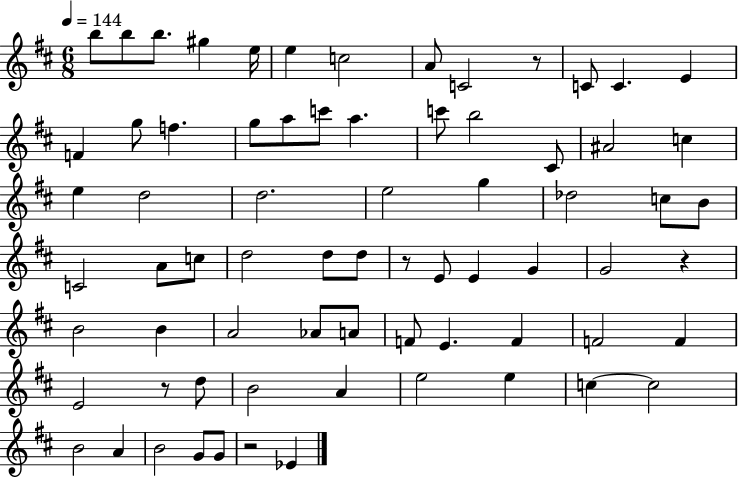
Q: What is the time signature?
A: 6/8